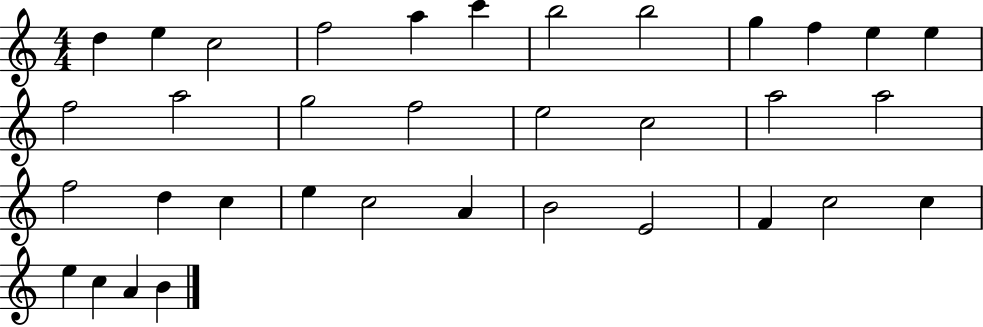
D5/q E5/q C5/h F5/h A5/q C6/q B5/h B5/h G5/q F5/q E5/q E5/q F5/h A5/h G5/h F5/h E5/h C5/h A5/h A5/h F5/h D5/q C5/q E5/q C5/h A4/q B4/h E4/h F4/q C5/h C5/q E5/q C5/q A4/q B4/q